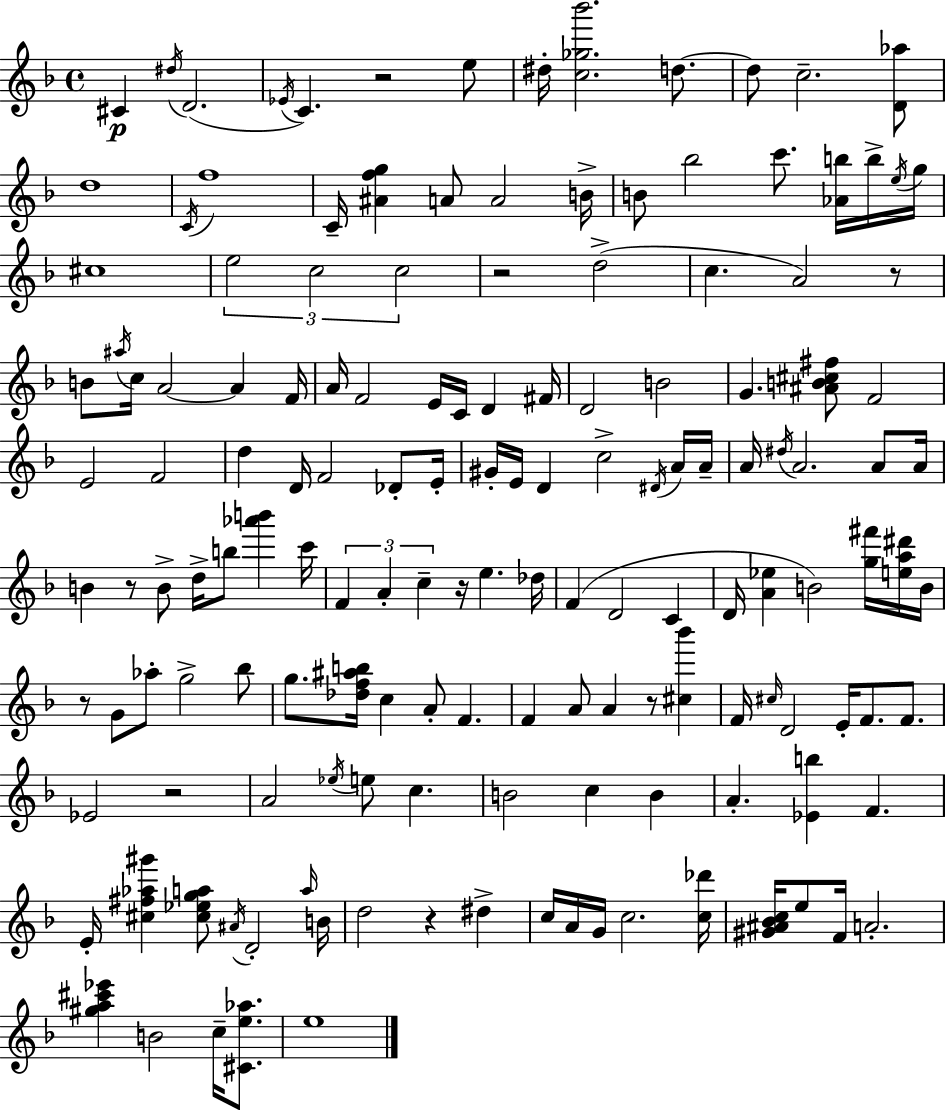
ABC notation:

X:1
T:
M:C
L:1/8
K:F
!p!^C2 {/^d/2} (=D6 | {/_E/2} C3) z4 =e | .^d/2 [c_gb']6 =d3/2- | d !tenuto!c6 [D_a] |
d8 | {/C/2} f8 | !tenuto!C/2 [^Afg]2 =A =A4 !accent!=B/2 | =B _b4 c'3/2 [_A=b]/2 !accent!=b/2 {/e/2} g/2 |
^c8 | (3e4 c4 c4 | z4 (!accent!d4 | c3 A4) z |
=B {/^a/2} c/2 =A4- =A2 F/2 | A/2 F4 E/2 C/2 D2 ^F/2 | D4 =B4 | G3 [^A=B^c^f] =F4 |
E4 F4 | d2 D/2 F4 ._D .E/2 | .^G/2 E/2 D2 !accent!c4 {/^D/2} A/2 !tenuto!A/2 | A/2 {/^d/2} A6 A A/2 |
=B2 z !accent!=B !accent!d/2 =b [_a'=b']2 c'/2 | (3F2 .A2 !tenuto!c2 z/2 e3 _d/2 | (F2 D4 C2 | D/2 [A_e]2 =B4) [g^f']/2 [=ea^d']/2 =B/2 |
z G ._a !accent!g4 b | g3/2 [_df^a=b]/2 c2 .=A F3 | F2 A A2 z [^cb']2 | F/2 {^c/2} D4 .E/2 F3/2 F3/2 |
_E4 z4 | A4 {/_e/2} =e c3 | =B4 c2 =B2 | .A3 [_E=b]2 F3 |
.E/2 [^c^f_a^g']2 [^c_e=g=a] {/^A/2} .D4 {=a/2} =B/2 | d4 z2 !accent!^d2 | c/2 A/2 G/2 c6 [c_d']/2 | [^G^ABc]/2 e F/2 .=A6 |
[^ga^c'_e']2 =B4 !tenuto!=c/2 [^C=e_a]3/2 | e8 |]